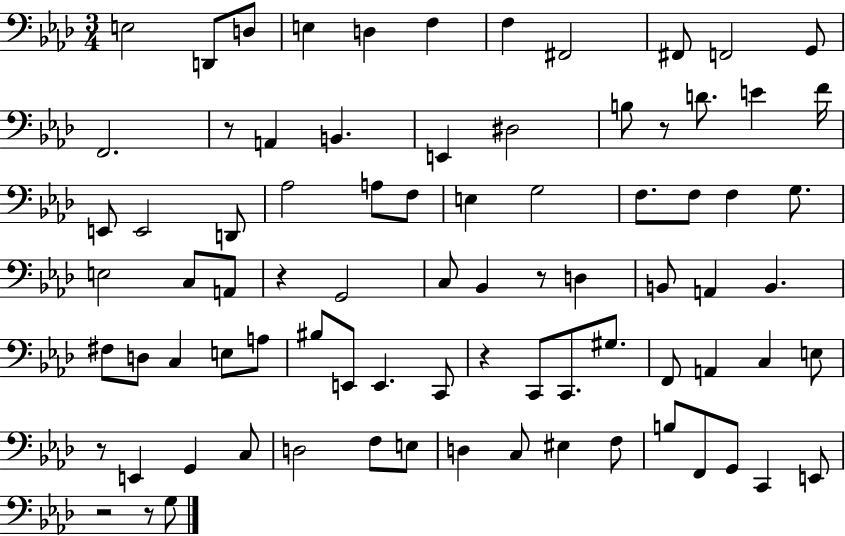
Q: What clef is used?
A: bass